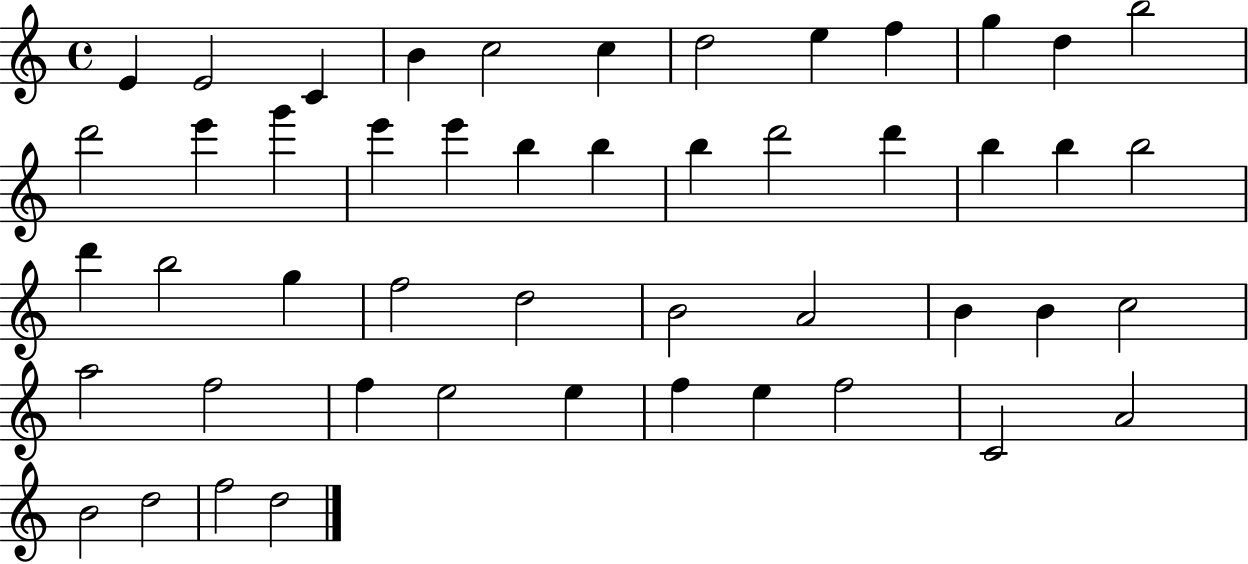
E4/q E4/h C4/q B4/q C5/h C5/q D5/h E5/q F5/q G5/q D5/q B5/h D6/h E6/q G6/q E6/q E6/q B5/q B5/q B5/q D6/h D6/q B5/q B5/q B5/h D6/q B5/h G5/q F5/h D5/h B4/h A4/h B4/q B4/q C5/h A5/h F5/h F5/q E5/h E5/q F5/q E5/q F5/h C4/h A4/h B4/h D5/h F5/h D5/h